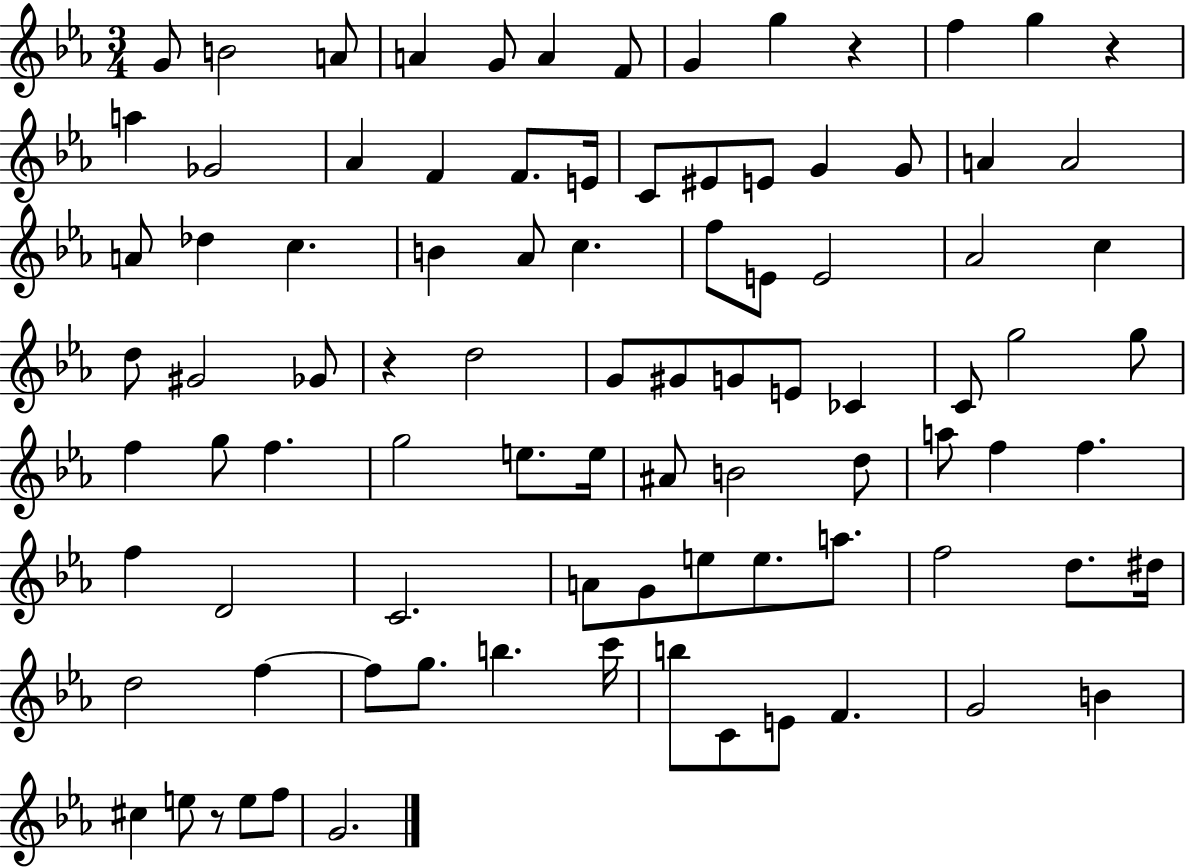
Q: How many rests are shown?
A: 4